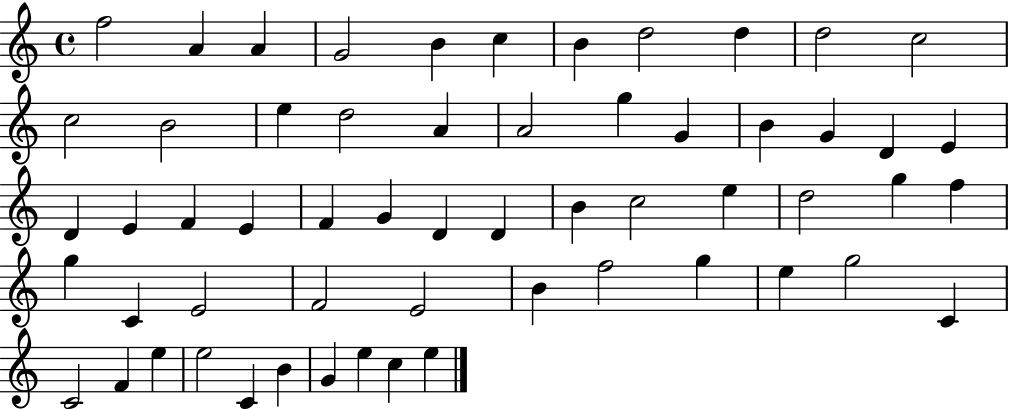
X:1
T:
M:C
L:1/8
K:C
f4 A2 A2 | G4 B2 c2 | B2 d4 d2 | d4 c4 |
c4 B4 | e2 d4 A2 | A4 g2 G2 | B2 G2 D2 E2 |
D2 E2 F2 E2 | F2 G2 D2 D2 | B2 c4 e2 | d4 g2 f2 |
g2 C2 E4 | F4 E4 | B2 f4 g2 | e2 g4 C2 |
C4 F2 e2 | e4 C2 B2 | G2 e2 c2 e2 |]